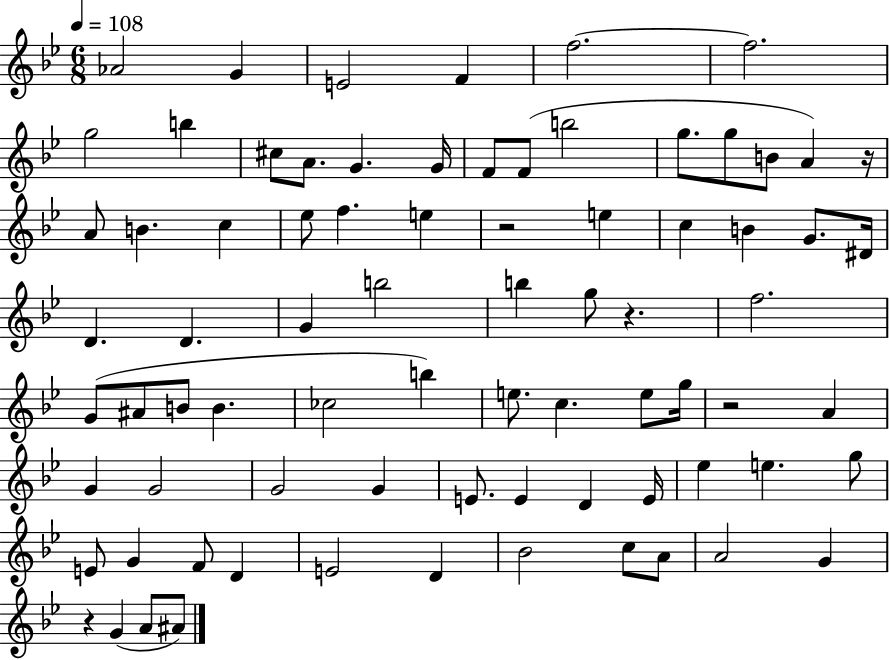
Ab4/h G4/q E4/h F4/q F5/h. F5/h. G5/h B5/q C#5/e A4/e. G4/q. G4/s F4/e F4/e B5/h G5/e. G5/e B4/e A4/q R/s A4/e B4/q. C5/q Eb5/e F5/q. E5/q R/h E5/q C5/q B4/q G4/e. D#4/s D4/q. D4/q. G4/q B5/h B5/q G5/e R/q. F5/h. G4/e A#4/e B4/e B4/q. Cb5/h B5/q E5/e. C5/q. E5/e G5/s R/h A4/q G4/q G4/h G4/h G4/q E4/e. E4/q D4/q E4/s Eb5/q E5/q. G5/e E4/e G4/q F4/e D4/q E4/h D4/q Bb4/h C5/e A4/e A4/h G4/q R/q G4/q A4/e A#4/e